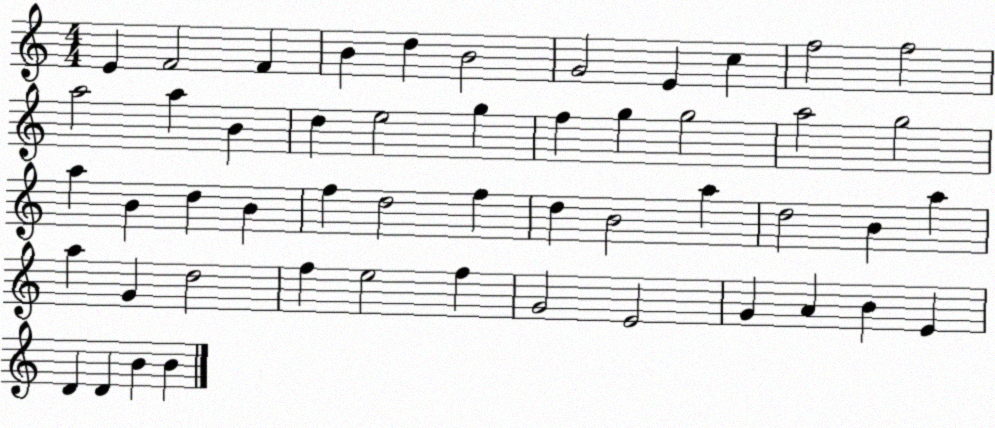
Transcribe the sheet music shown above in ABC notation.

X:1
T:
M:4/4
L:1/8
K:C
E2 F4 F2 | B2 d2 B4 | G4 E2 c2 | f4 f4 |
a4 a2 B2 | d2 e4 g2 | f2 g2 g4 | a4 g4 |
a2 B2 d2 B2 | f2 d4 f2 | d2 B4 a2 | d4 B2 a2 |
a2 G2 d4 | f2 e4 f2 | G4 E4 | G2 A2 B2 E2 |
D2 D2 B2 B2 |]